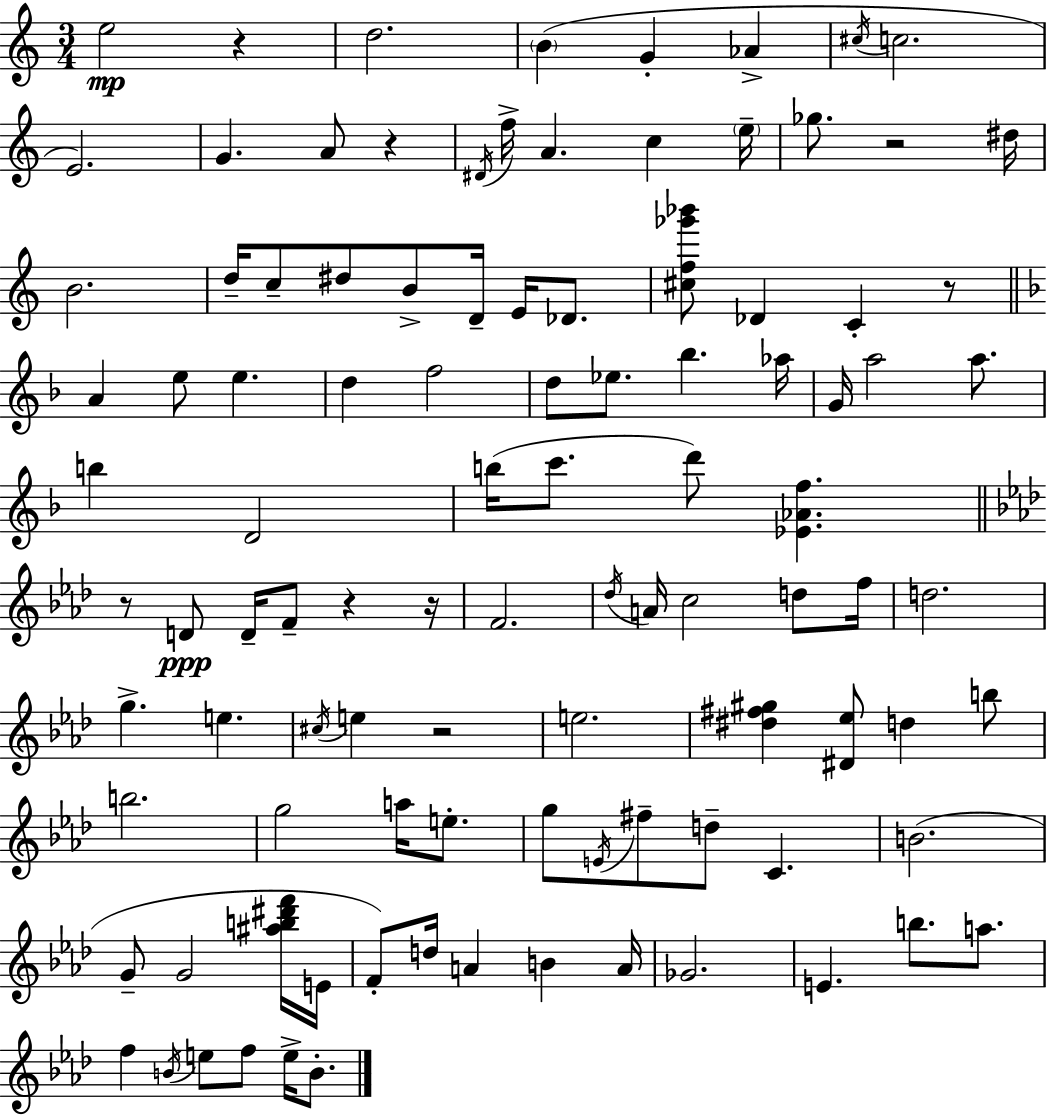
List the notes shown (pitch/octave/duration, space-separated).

E5/h R/q D5/h. B4/q G4/q Ab4/q {C#5/s} C5/h. E4/h. G4/q. A4/e R/q {D#4/s} F5/s A4/q. C5/q E5/s Gb5/e. R/h D#5/s B4/h. D5/s C5/e D#5/e B4/e D4/s E4/s Db4/e. [C#5,F5,Gb6,Bb6]/e Db4/q C4/q R/e A4/q E5/e E5/q. D5/q F5/h D5/e Eb5/e. Bb5/q. Ab5/s G4/s A5/h A5/e. B5/q D4/h B5/s C6/e. D6/e [Eb4,Ab4,F5]/q. R/e D4/e D4/s F4/e R/q R/s F4/h. {Db5/s} A4/s C5/h D5/e F5/s D5/h. G5/q. E5/q. {C#5/s} E5/q R/h E5/h. [D#5,F#5,G#5]/q [D#4,Eb5]/e D5/q B5/e B5/h. G5/h A5/s E5/e. G5/e {E4/s} F#5/e D5/e C4/q. B4/h. G4/e G4/h [A#5,B5,D#6,F6]/s E4/s F4/e D5/s A4/q B4/q A4/s Gb4/h. E4/q. B5/e. A5/e. F5/q {B4/s} E5/e F5/e E5/s B4/e.